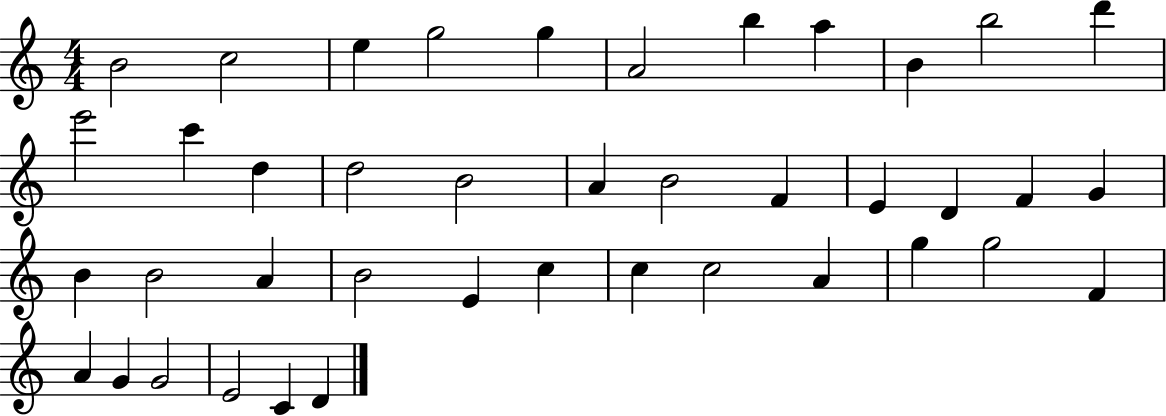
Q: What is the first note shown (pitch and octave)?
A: B4